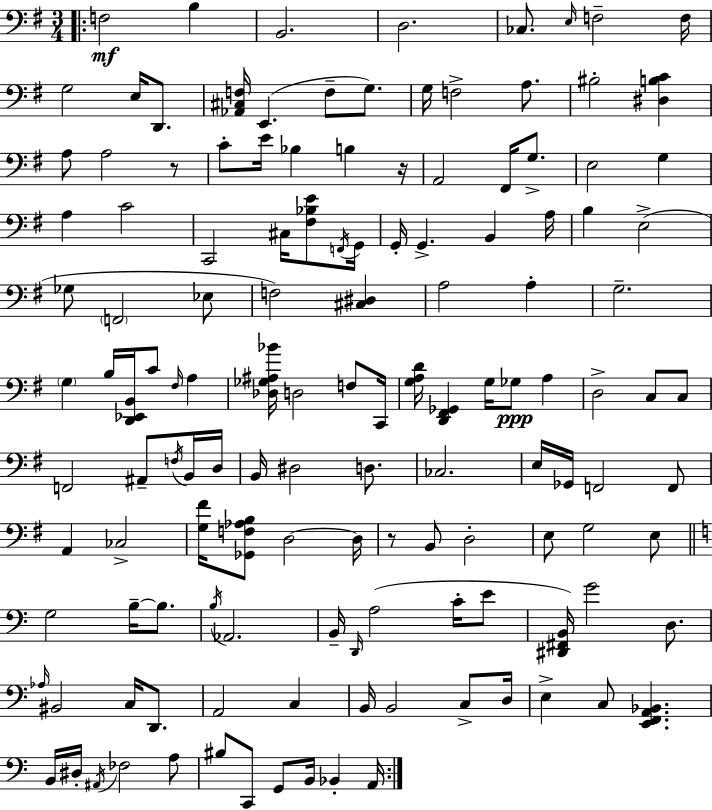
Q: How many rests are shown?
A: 3